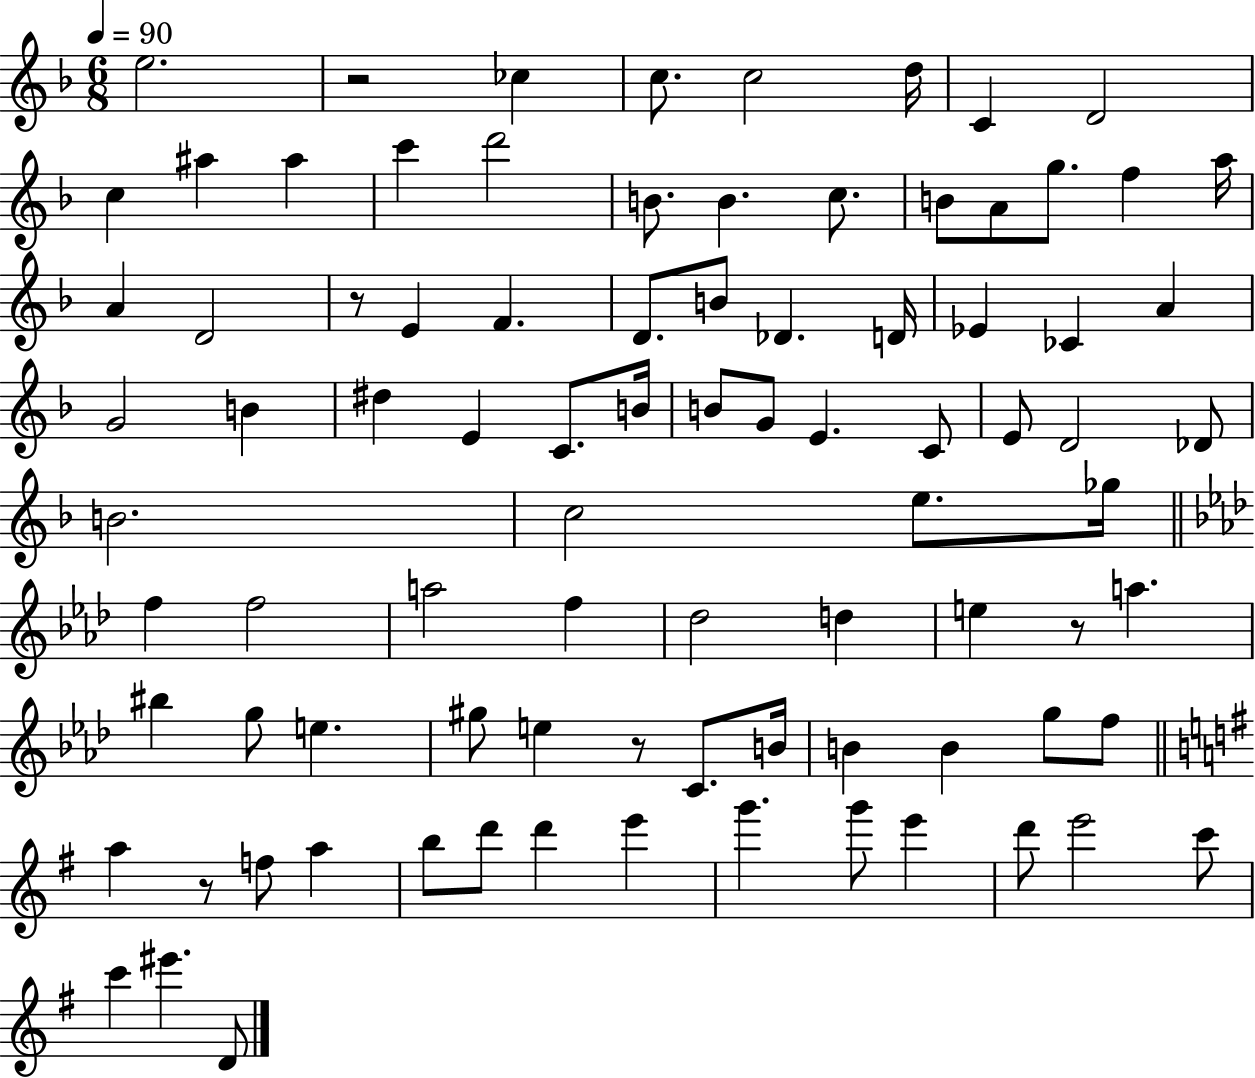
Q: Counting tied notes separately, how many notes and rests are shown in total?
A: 88